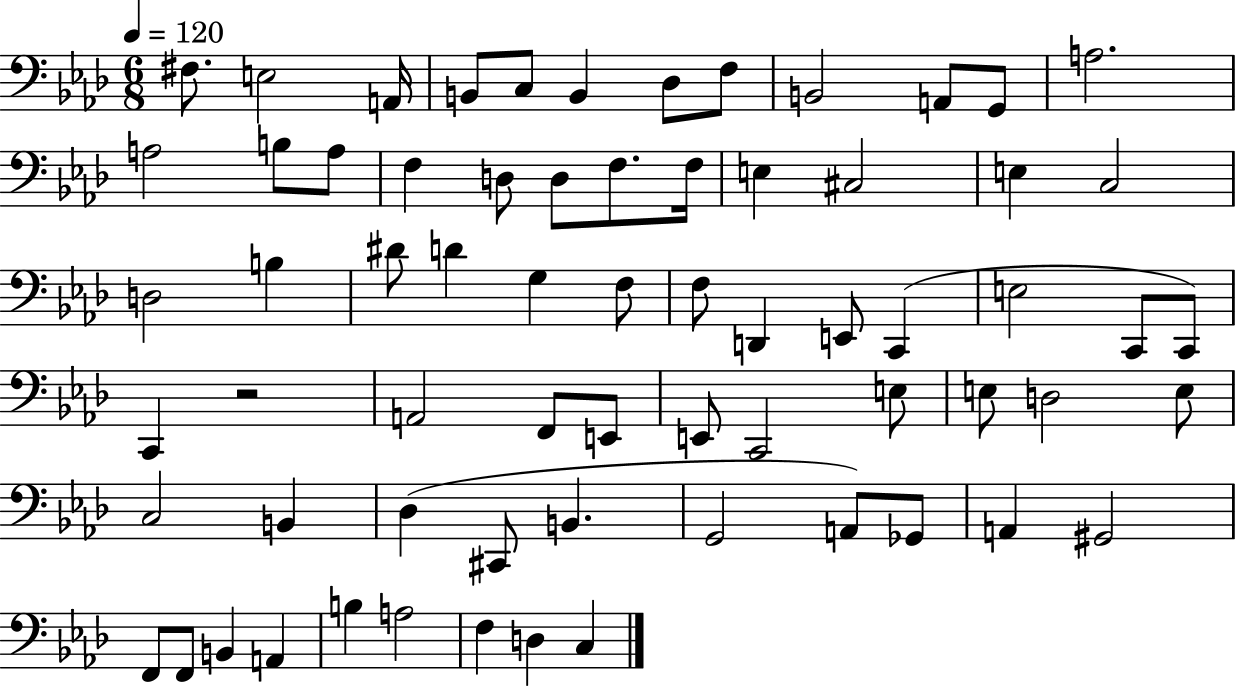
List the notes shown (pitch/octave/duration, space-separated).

F#3/e. E3/h A2/s B2/e C3/e B2/q Db3/e F3/e B2/h A2/e G2/e A3/h. A3/h B3/e A3/e F3/q D3/e D3/e F3/e. F3/s E3/q C#3/h E3/q C3/h D3/h B3/q D#4/e D4/q G3/q F3/e F3/e D2/q E2/e C2/q E3/h C2/e C2/e C2/q R/h A2/h F2/e E2/e E2/e C2/h E3/e E3/e D3/h E3/e C3/h B2/q Db3/q C#2/e B2/q. G2/h A2/e Gb2/e A2/q G#2/h F2/e F2/e B2/q A2/q B3/q A3/h F3/q D3/q C3/q